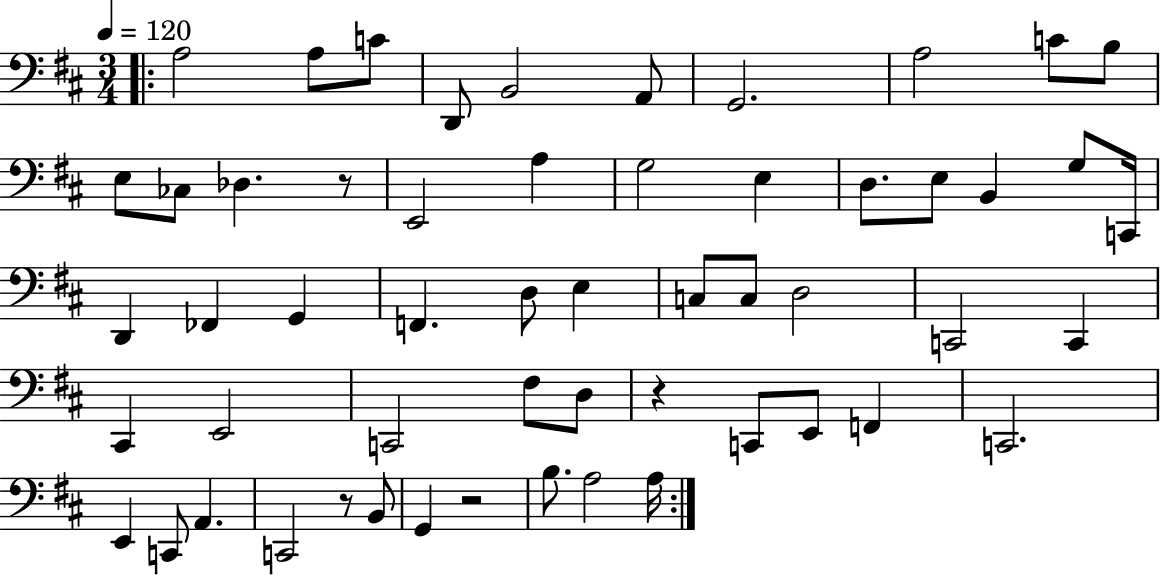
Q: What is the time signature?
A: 3/4